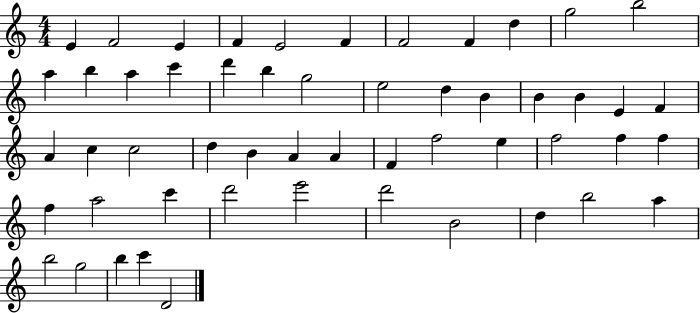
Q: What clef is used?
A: treble